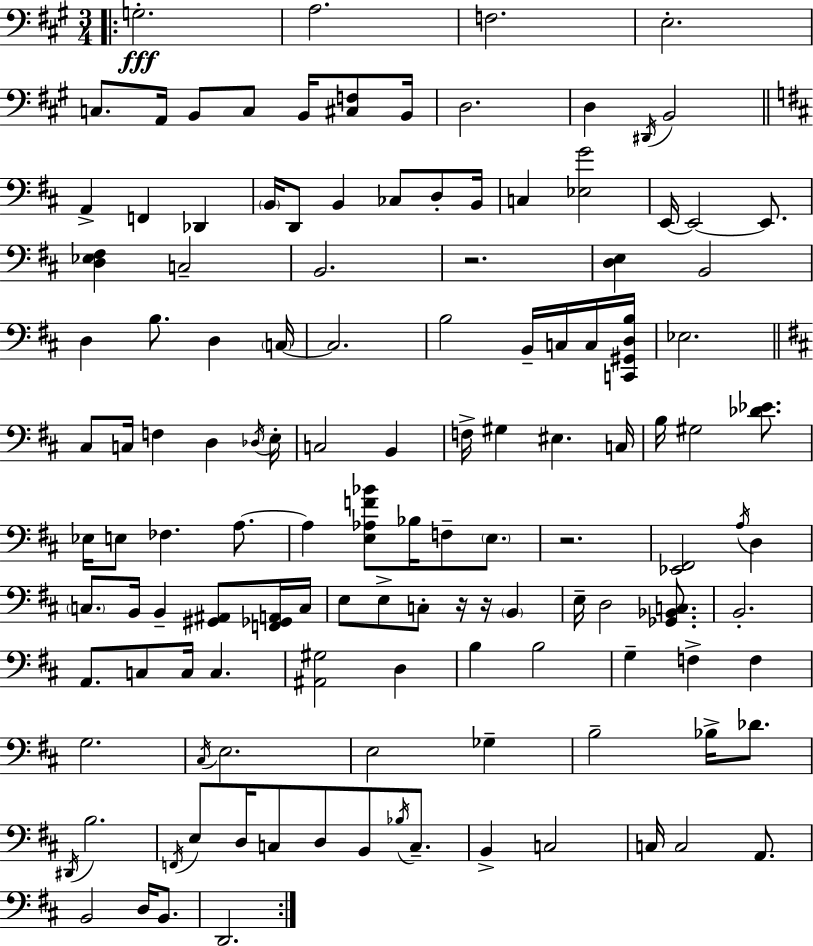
{
  \clef bass
  \numericTimeSignature
  \time 3/4
  \key a \major
  \repeat volta 2 { \bar ".|:" g2.-.\fff | a2. | f2. | e2.-. | \break c8. a,16 b,8 c8 b,16 <cis f>8 b,16 | d2. | d4 \acciaccatura { dis,16 } b,2 | \bar "||" \break \key b \minor a,4-> f,4 des,4 | \parenthesize b,16 d,8 b,4 ces8 d8-. b,16 | c4 <ees g'>2 | e,16~ e,2~ e,8. | \break <d ees fis>4 c2-- | b,2. | r2. | <d e>4 b,2 | \break d4 b8. d4 \parenthesize c16~ | c2. | b2 b,16-- c16 c16 <c, gis, d b>16 | ees2. | \break \bar "||" \break \key b \minor cis8 c16 f4 d4 \acciaccatura { des16 } e16-. | c2 b,4 | f16-> gis4 eis4. c16 | b16 gis2 <des' ees'>8. | \break ees16 e8 fes4. a8.~ | a4 <e aes f' bes'>8 bes16 f8-- \parenthesize e8. | r2. | <ees, fis,>2 \acciaccatura { a16 } d4 | \break \parenthesize c8. b,16 b,4-- <gis, ais,>8 <f, ges, a,>16 c16 | e8 e8-> c8-. r16 r16 \parenthesize b,4 | e16-- d2 <ges, bes, c>8. | b,2.-. | \break a,8. c8 c16 c4. | <ais, gis>2 d4 | b4 b2 | g4-- f4-> f4 | \break g2. | \acciaccatura { cis16 } e2. | e2 ges4-- | b2-- bes16-> des'8. | \break \acciaccatura { dis,16 } b2. | \acciaccatura { f,16 } e8 d16 c8 d8 b,8 \acciaccatura { bes16 } c8.-- | b,4-> c2 | c16 c2 a,8. | \break b,2 d16 b,8. | d,2. | }
}